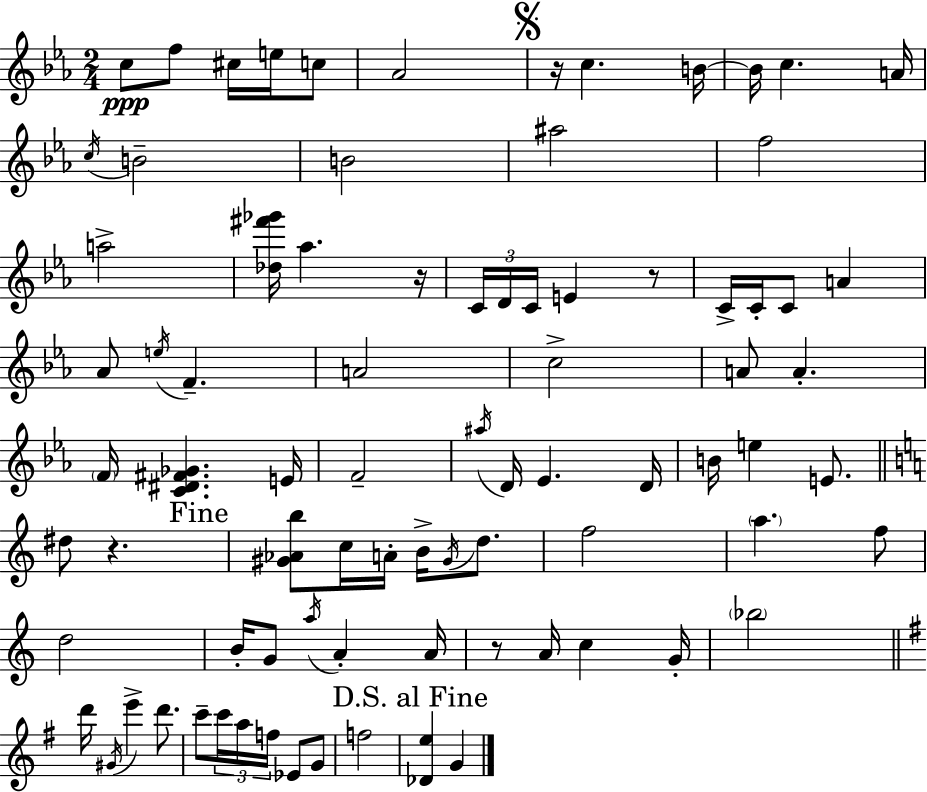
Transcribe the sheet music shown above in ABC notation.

X:1
T:
M:2/4
L:1/8
K:Eb
!ppp!c f ^c/2 =e/2 =c | A4 !segno!| z/2 c3 =B/2- | =B/2 c3 =A/2 |
{/c/2} !tenuto!=B4 | =B4 | ^a4 | f4 |
!accent!=a4 | [_d^f'_g']/2 a3 z/2 | (3C/2 D/2 C/2 =E2 z | !accent!C/2 .C/2 C =A2 |
A {/=e/2} !tenuto!F3 | =A4 | !accent!c4 | =A .=A3 |
F/2 [C^D^F_G]3 =E/2 | !tenuto!F4 | {/^a/2} D/2 E3 D/2 | =B/2 =e2 =E3/2 ||
K:C
^d z3 "^Fine"| [^G_Ab] c/2 .=A/2 !accent!B/2 {/^G/2} d3/2 | f4 | a3 f |
d4 | .B/2 G {/a/2} .A2 A/2 | z A/2 c2 .G/2 | _b4 ||
K:G
d'/2 {/^G/2} !accent!e'2 d'3/2 | !tenuto!c' (3c'/2 a/2 =f/2 _E G | =f4 | [_De]2 G2 "^D.S. al Fine"|]